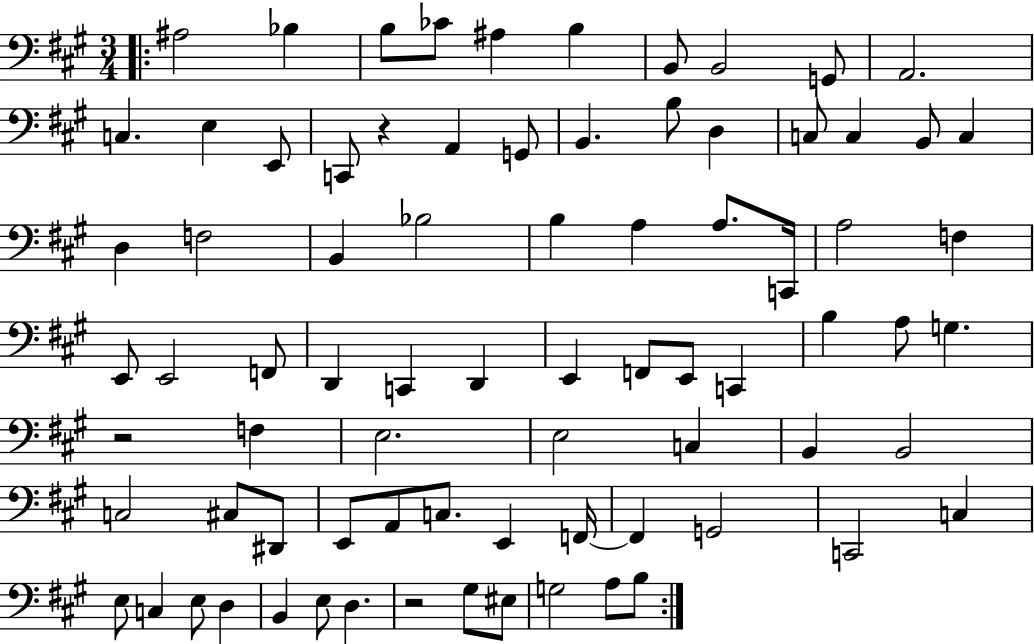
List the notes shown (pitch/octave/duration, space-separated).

A#3/h Bb3/q B3/e Cb4/e A#3/q B3/q B2/e B2/h G2/e A2/h. C3/q. E3/q E2/e C2/e R/q A2/q G2/e B2/q. B3/e D3/q C3/e C3/q B2/e C3/q D3/q F3/h B2/q Bb3/h B3/q A3/q A3/e. C2/s A3/h F3/q E2/e E2/h F2/e D2/q C2/q D2/q E2/q F2/e E2/e C2/q B3/q A3/e G3/q. R/h F3/q E3/h. E3/h C3/q B2/q B2/h C3/h C#3/e D#2/e E2/e A2/e C3/e. E2/q F2/s F2/q G2/h C2/h C3/q E3/e C3/q E3/e D3/q B2/q E3/e D3/q. R/h G#3/e E#3/e G3/h A3/e B3/e